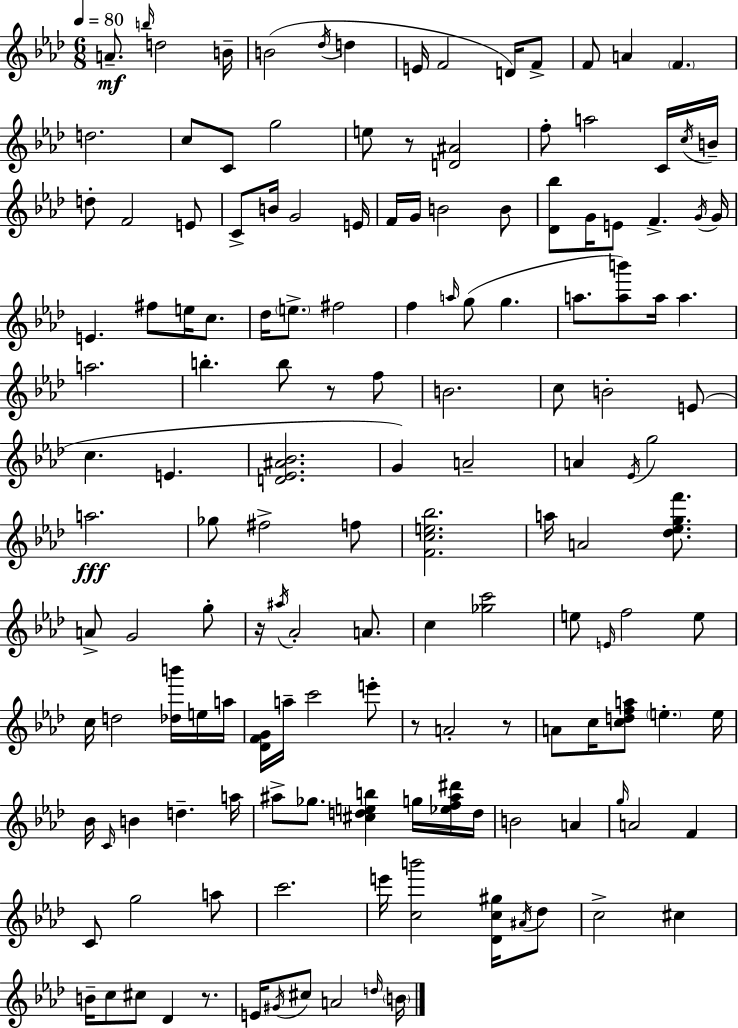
A4/e. {B5/s} D5/h B4/s B4/h {Db5/s} D5/q E4/s F4/h D4/s F4/e F4/e A4/q F4/q. D5/h. C5/e C4/e G5/h E5/e R/e [D4,A#4]/h F5/e A5/h C4/s {C5/s} B4/s D5/e F4/h E4/e C4/e B4/s G4/h E4/s F4/s G4/s B4/h B4/e [Db4,Bb5]/e G4/s E4/e F4/q. {G4/s} G4/s E4/q. F#5/e E5/s C5/e. Db5/s E5/e. F#5/h F5/q {A5/s} G5/e G5/q. A5/e. [A5,B6]/e A5/s A5/q. A5/h. B5/q. B5/e R/e F5/e B4/h. C5/e B4/h E4/e C5/q. E4/q. [D4,Eb4,A#4,Bb4]/h. G4/q A4/h A4/q {Eb4/s} G5/h A5/h. Gb5/e F#5/h F5/e [F4,C5,E5,Bb5]/h. A5/s A4/h [Db5,Eb5,G5,F6]/e. A4/e G4/h G5/e R/s {A#5/s} Ab4/h A4/e. C5/q [Gb5,C6]/h E5/e {E4/s} F5/h E5/e C5/s D5/h [Db5,B6]/s E5/s A5/s [Db4,F4,G4]/s A5/s C6/h E6/e R/e A4/h R/e A4/e C5/s [C5,D5,F5,A5]/e E5/q. E5/s Bb4/s {C4/s} B4/q D5/q. A5/s A#5/e Gb5/e. [C#5,D5,E5,B5]/q G5/s [Eb5,F5,A#5,D#6]/s D5/s B4/h A4/q {G5/s} A4/h F4/q C4/e G5/h A5/e C6/h. E6/s [C5,B6]/h [Db4,C5,G#5]/s {A#4/s} Db5/e C5/h C#5/q B4/s C5/e C#5/e Db4/q R/e. E4/s {G#4/s} C#5/e A4/h {D5/s} B4/s